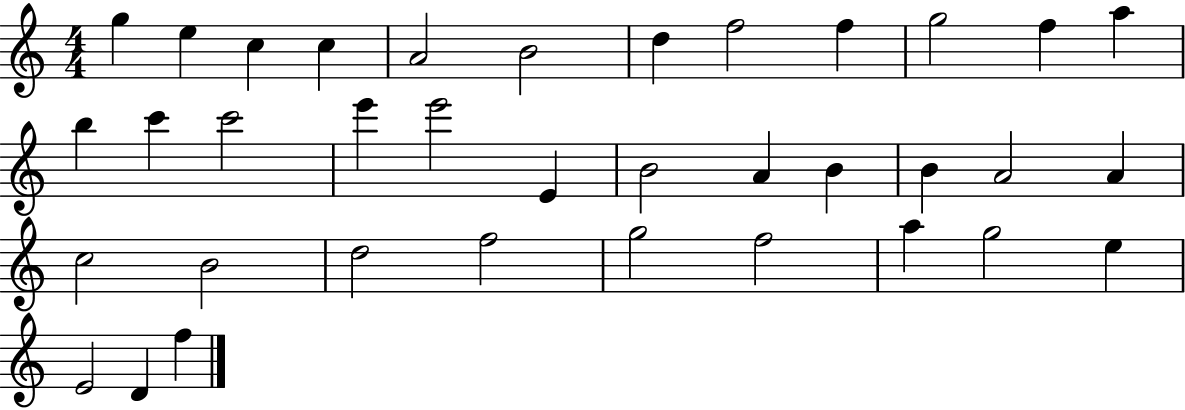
{
  \clef treble
  \numericTimeSignature
  \time 4/4
  \key c \major
  g''4 e''4 c''4 c''4 | a'2 b'2 | d''4 f''2 f''4 | g''2 f''4 a''4 | \break b''4 c'''4 c'''2 | e'''4 e'''2 e'4 | b'2 a'4 b'4 | b'4 a'2 a'4 | \break c''2 b'2 | d''2 f''2 | g''2 f''2 | a''4 g''2 e''4 | \break e'2 d'4 f''4 | \bar "|."
}